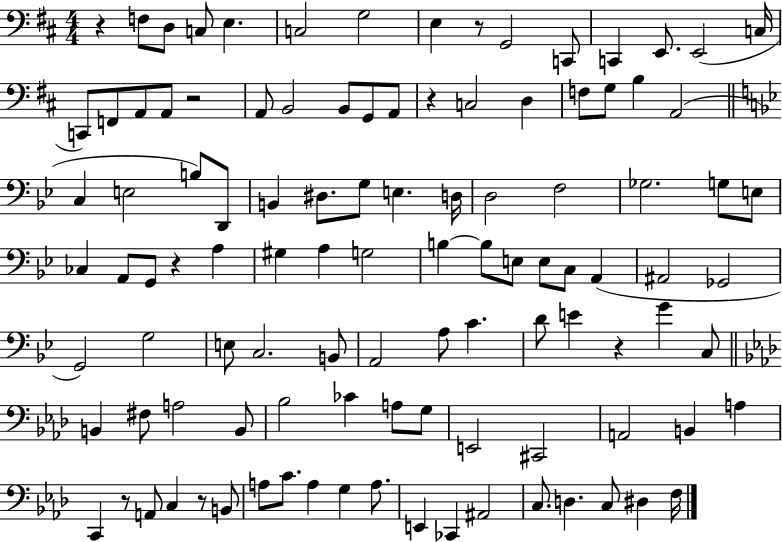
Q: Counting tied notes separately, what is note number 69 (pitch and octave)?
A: C3